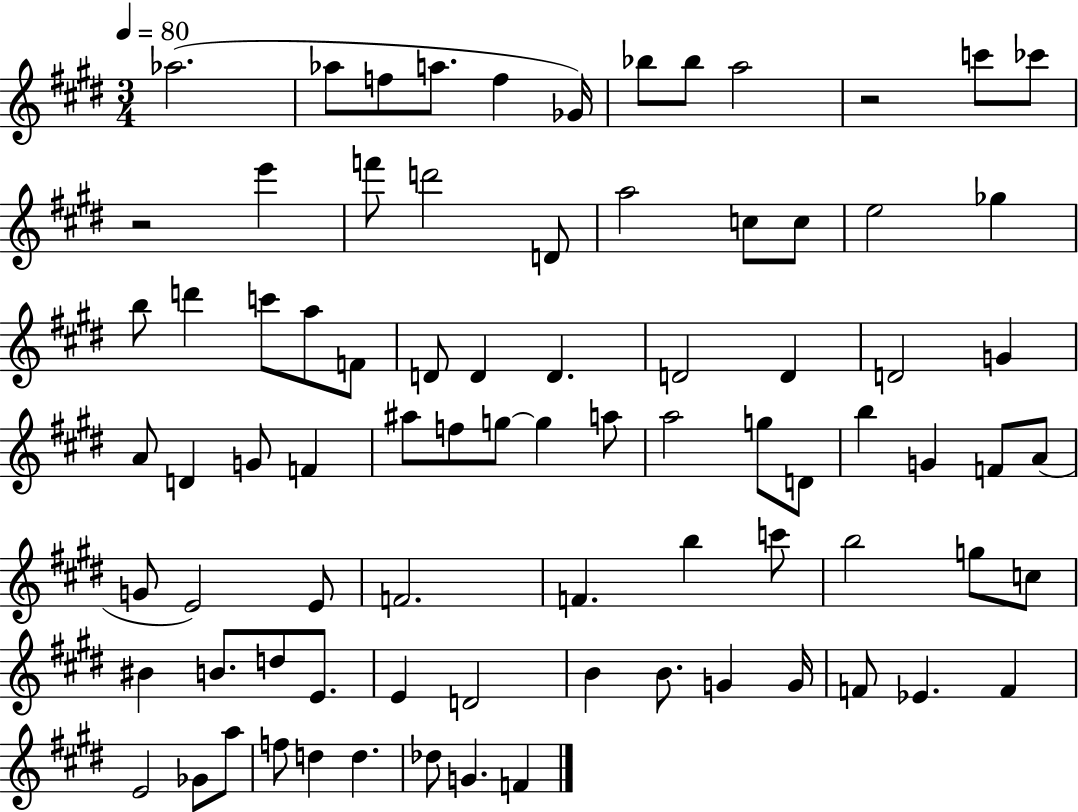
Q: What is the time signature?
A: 3/4